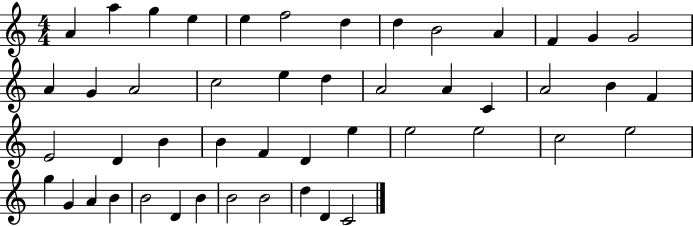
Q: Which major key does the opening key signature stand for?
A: C major